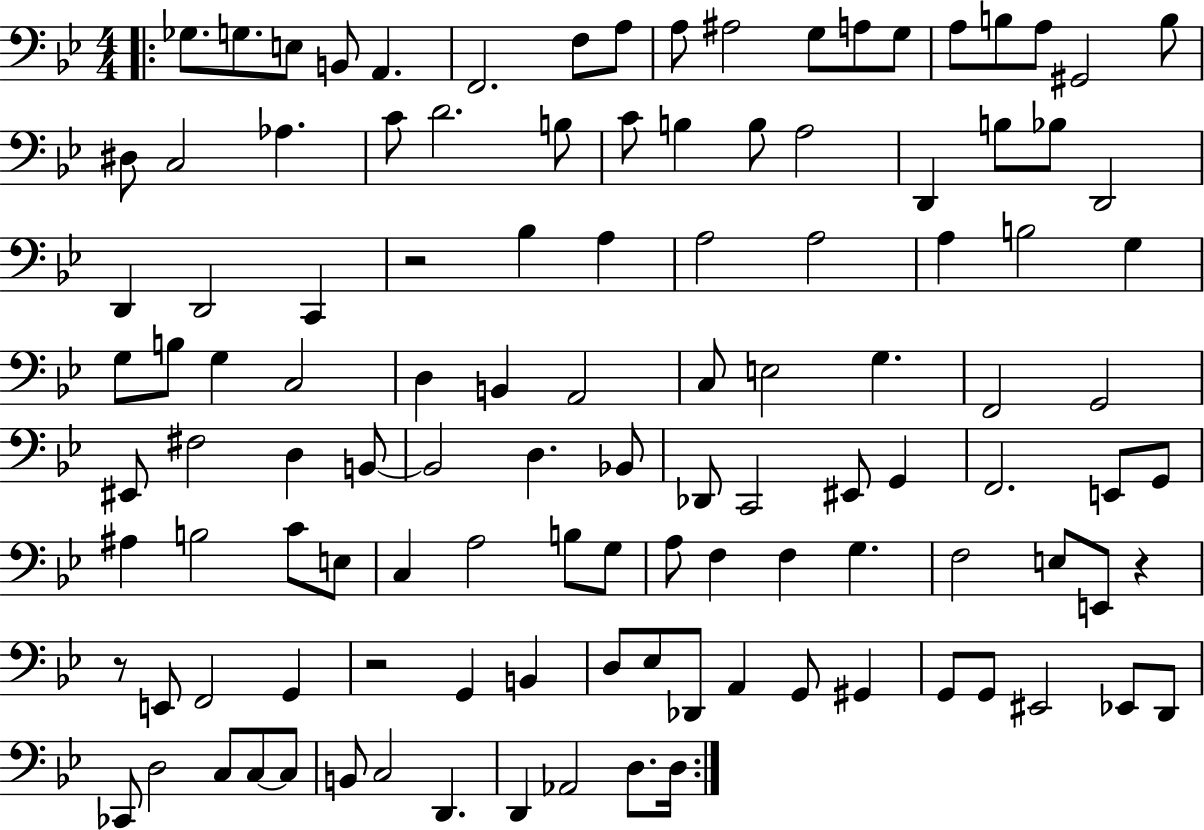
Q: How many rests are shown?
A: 4